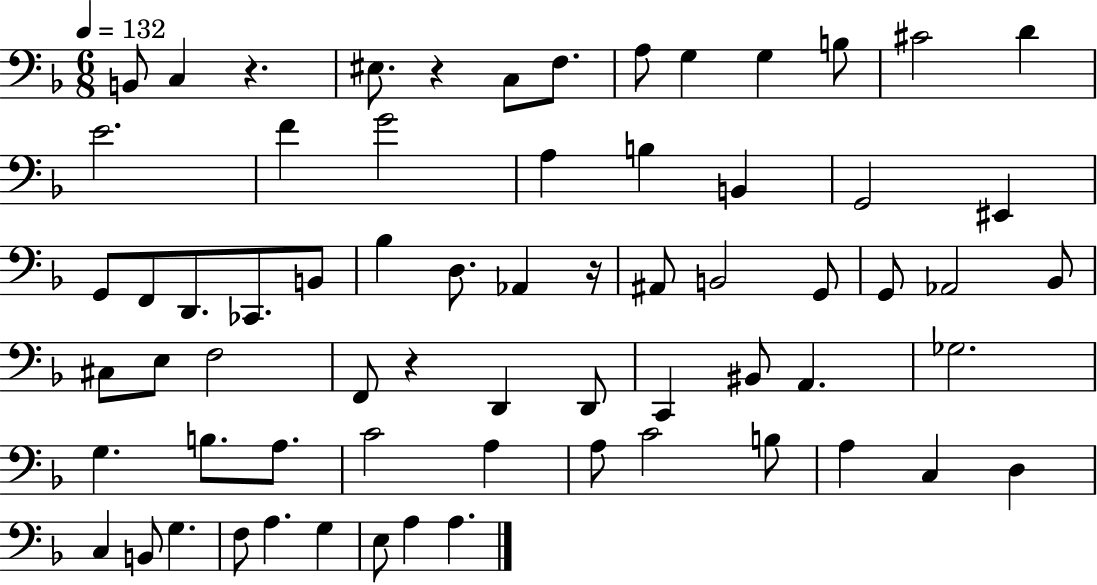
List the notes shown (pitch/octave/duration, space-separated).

B2/e C3/q R/q. E#3/e. R/q C3/e F3/e. A3/e G3/q G3/q B3/e C#4/h D4/q E4/h. F4/q G4/h A3/q B3/q B2/q G2/h E#2/q G2/e F2/e D2/e. Cb2/e. B2/e Bb3/q D3/e. Ab2/q R/s A#2/e B2/h G2/e G2/e Ab2/h Bb2/e C#3/e E3/e F3/h F2/e R/q D2/q D2/e C2/q B#2/e A2/q. Gb3/h. G3/q. B3/e. A3/e. C4/h A3/q A3/e C4/h B3/e A3/q C3/q D3/q C3/q B2/e G3/q. F3/e A3/q. G3/q E3/e A3/q A3/q.